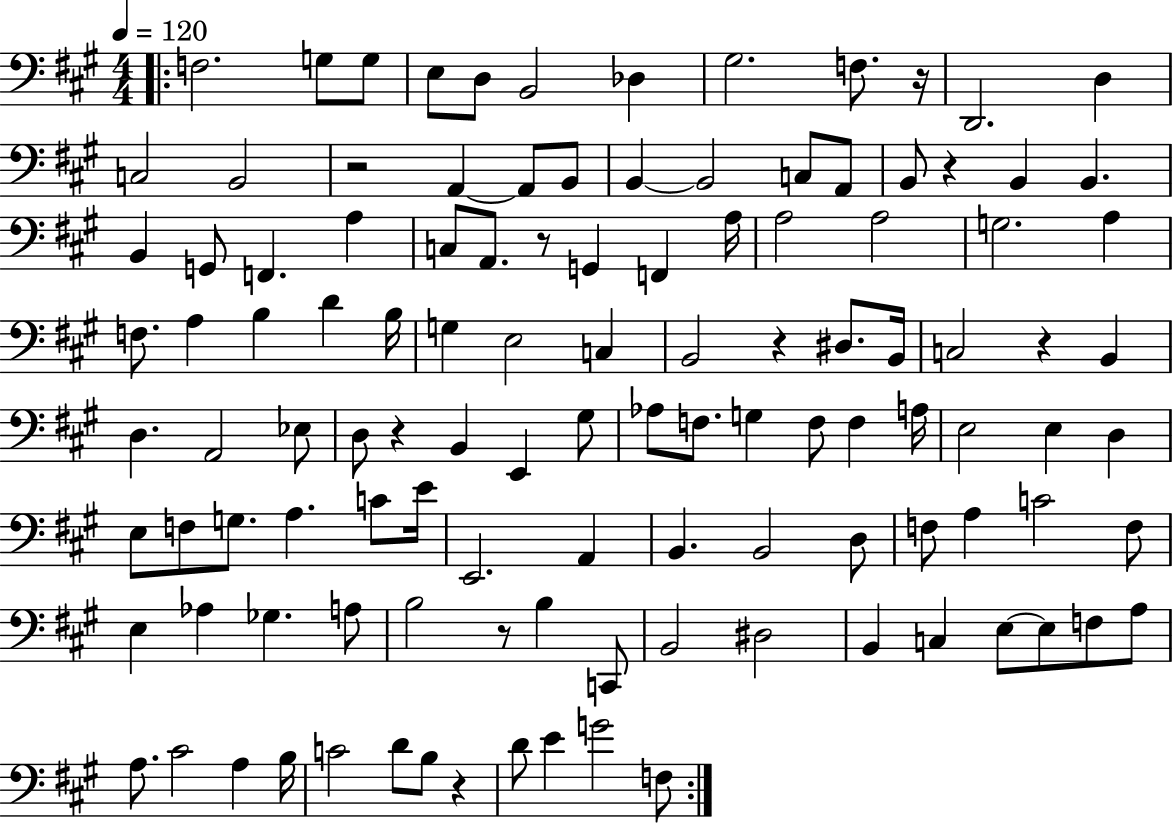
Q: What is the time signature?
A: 4/4